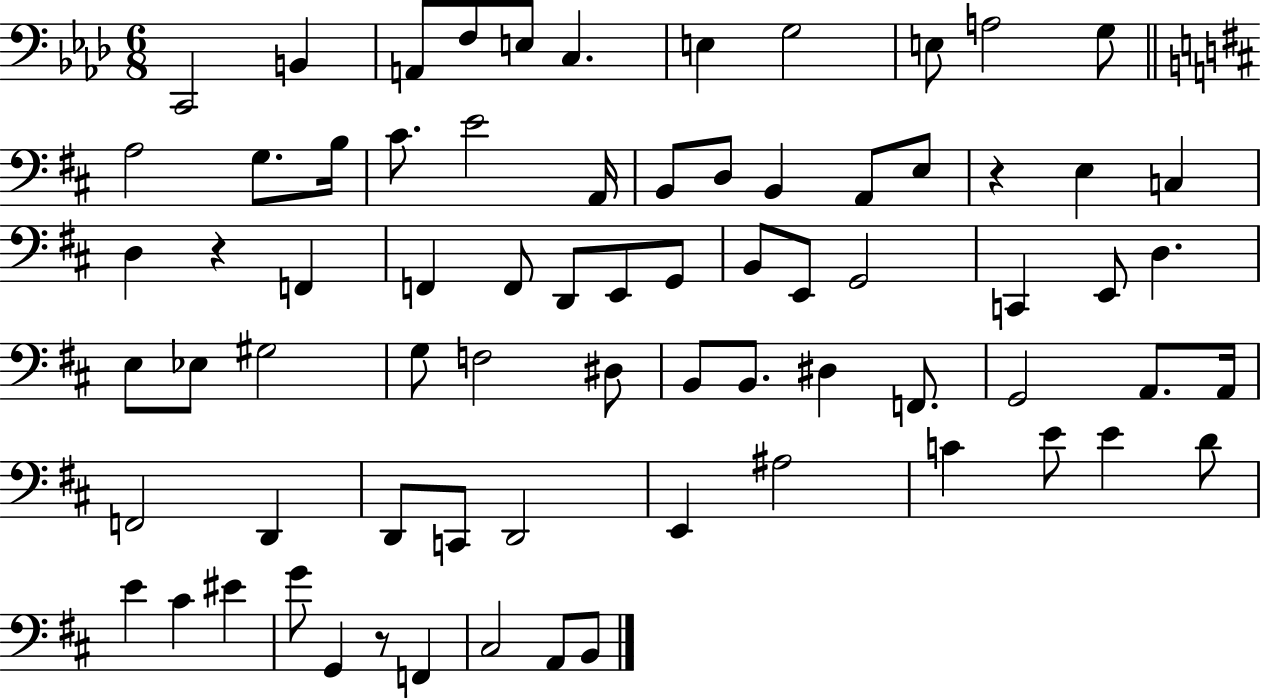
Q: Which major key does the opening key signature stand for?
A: Ab major